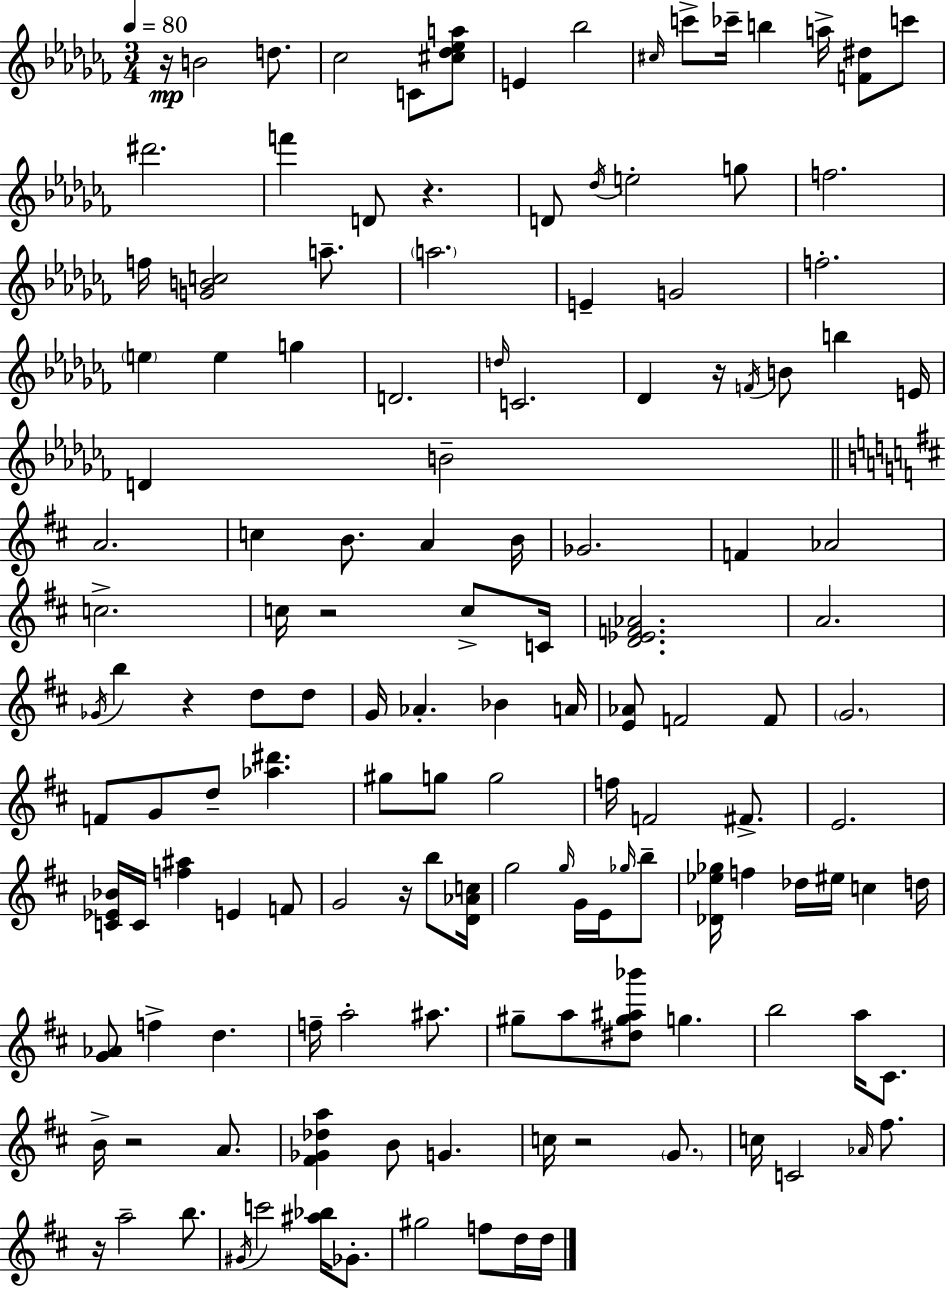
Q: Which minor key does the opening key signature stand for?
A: Ab minor